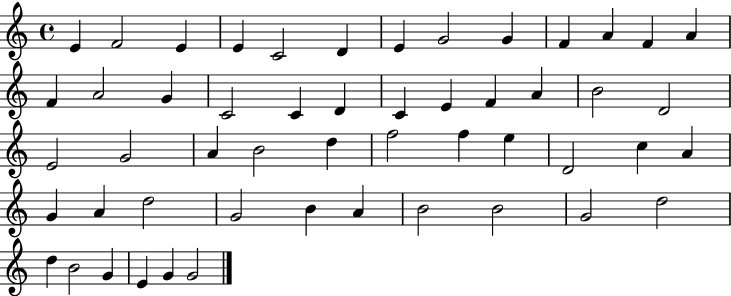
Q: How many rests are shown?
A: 0